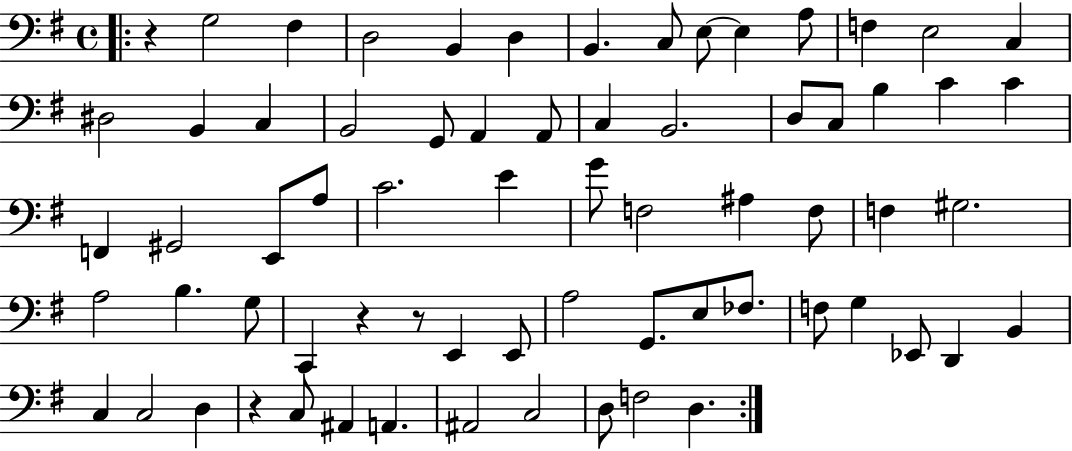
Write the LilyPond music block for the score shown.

{
  \clef bass
  \time 4/4
  \defaultTimeSignature
  \key g \major
  \repeat volta 2 { \bar ".|:" r4 g2 fis4 | d2 b,4 d4 | b,4. c8 e8~ e4 a8 | f4 e2 c4 | \break dis2 b,4 c4 | b,2 g,8 a,4 a,8 | c4 b,2. | d8 c8 b4 c'4 c'4 | \break f,4 gis,2 e,8 a8 | c'2. e'4 | g'8 f2 ais4 f8 | f4 gis2. | \break a2 b4. g8 | c,4 r4 r8 e,4 e,8 | a2 g,8. e8 fes8. | f8 g4 ees,8 d,4 b,4 | \break c4 c2 d4 | r4 c8 ais,4 a,4. | ais,2 c2 | d8 f2 d4. | \break }
}